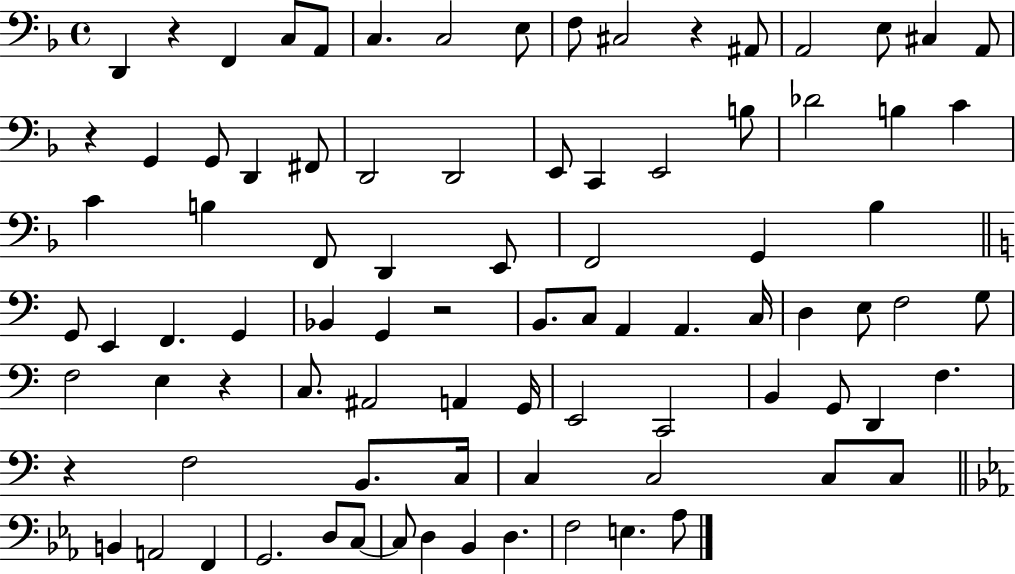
X:1
T:
M:C
L:1/8
K:F clef=bass
D,,2 z2 F,,2 C, A,, | C,3 C,4 E, | F, ^C,4 z2 ^A,, | A,,4 E, ^C,2 A,, |
z2 G,,2 G,, D,,2 ^F,, | D,,4 D,,4 | E,, C,,2 E,,4 =B, | _D4 =B,2 C2 |
C2 =B,2 F,, D,,2 E,, | F,,4 G,,2 B,2 ||
K:C clef=bass
G,, E,,2 F,,3 G,,2 | _B,,2 G,,2 z4 | B,,3/2 C, A,,2 A,,3 C,/2 | D,2 E, F,4 G, |
F,4 E,2 z2 | C,3/2 ^A,,4 =A,,2 G,,/2 | E,,4 C,,4 | B,,2 G,, D,,2 F,3 |
z2 F,4 B,,3/2 C,/2 | C,2 C,4 C, C, ||
K:Eb clef=bass
=B,,2 =A,,4 F,,2 | G,,6 D, C,- | C, D,2 B,,2 D,3 | F,4 =E,3 A, |]